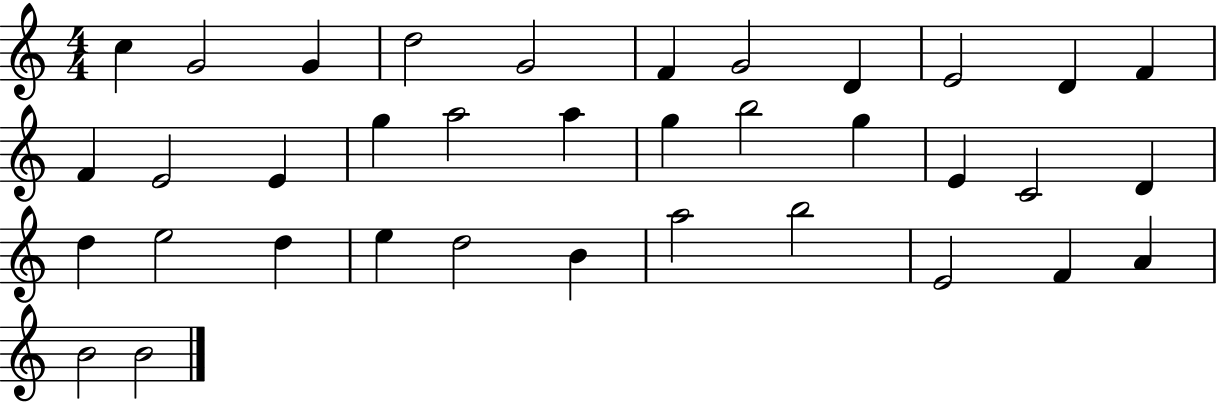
X:1
T:
M:4/4
L:1/8
K:C
c2 G4 G2 | d4 G4 | F2 G4 D2 | E4 D2 F2 |
F2 E4 E2 | g2 a4 a2 | g2 b4 g2 | E2 C4 D2 |
d2 e4 d2 | e2 d4 B2 | a4 b4 | E4 F2 A2 |
B4 B4 |]